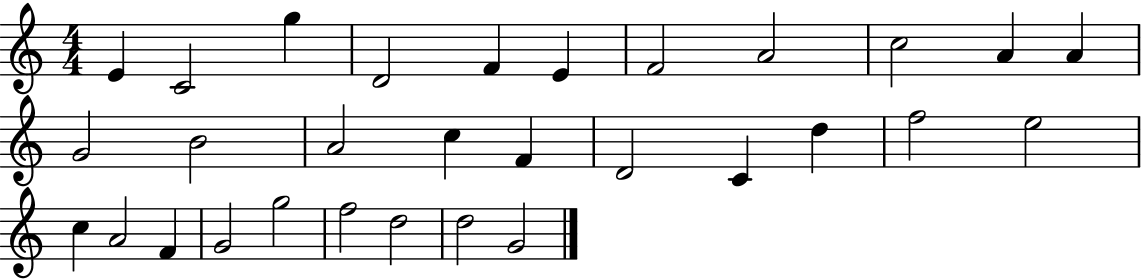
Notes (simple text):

E4/q C4/h G5/q D4/h F4/q E4/q F4/h A4/h C5/h A4/q A4/q G4/h B4/h A4/h C5/q F4/q D4/h C4/q D5/q F5/h E5/h C5/q A4/h F4/q G4/h G5/h F5/h D5/h D5/h G4/h